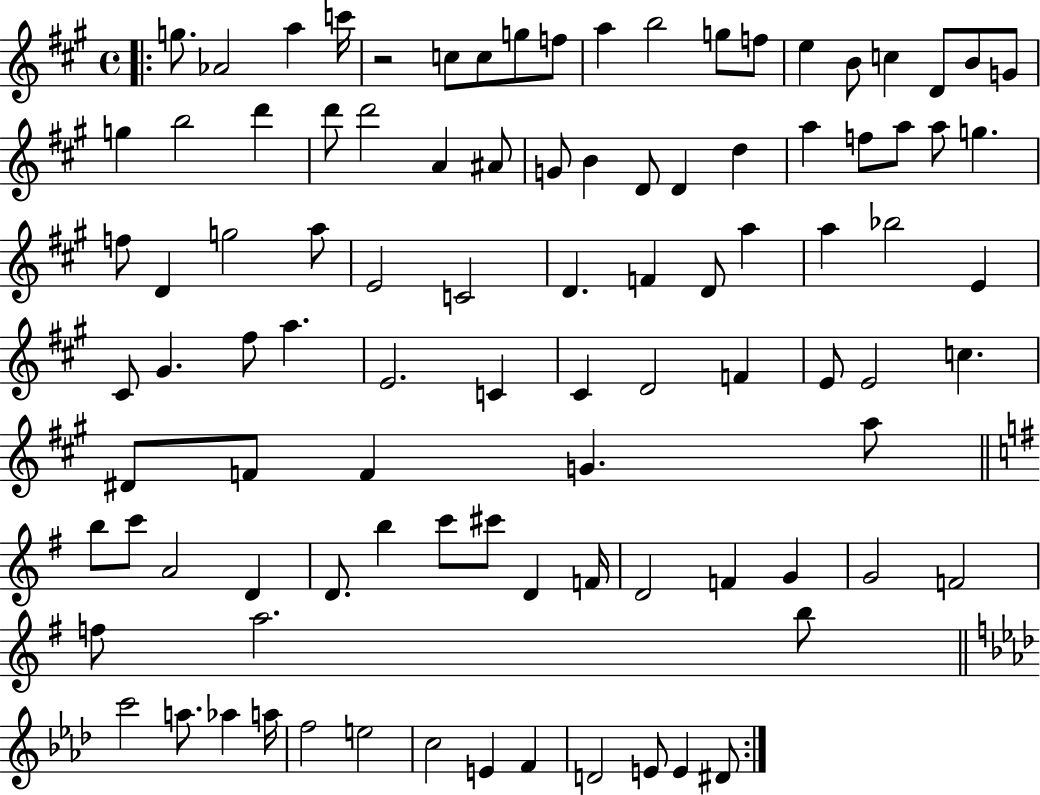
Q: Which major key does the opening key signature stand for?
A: A major